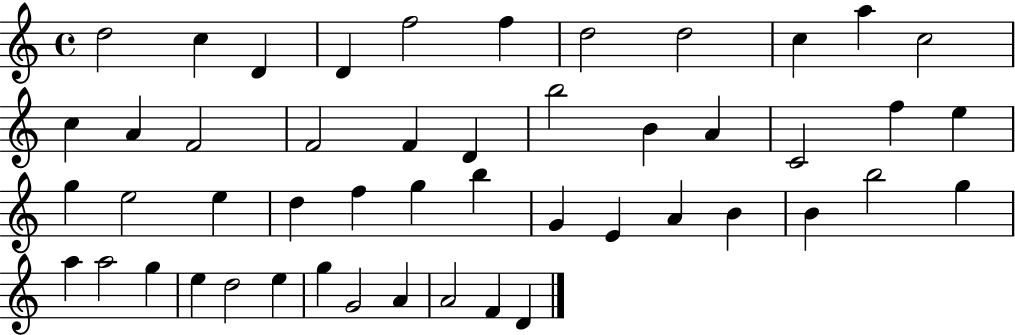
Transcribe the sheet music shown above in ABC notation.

X:1
T:
M:C
L:1/8
K:C
d4 c2 D2 | D2 f4 f2 | d4 d4 | c2 a2 c4 |
c2 A2 F4 | F4 F2 D2 | b4 B2 A2 | C4 f2 e2 |
g2 e4 e2 | d2 f2 g2 b2 | G2 E2 A2 B2 | B2 b4 g2 |
a2 a4 g2 | e2 d4 e2 | g2 G4 A2 | A4 F2 D2 |]